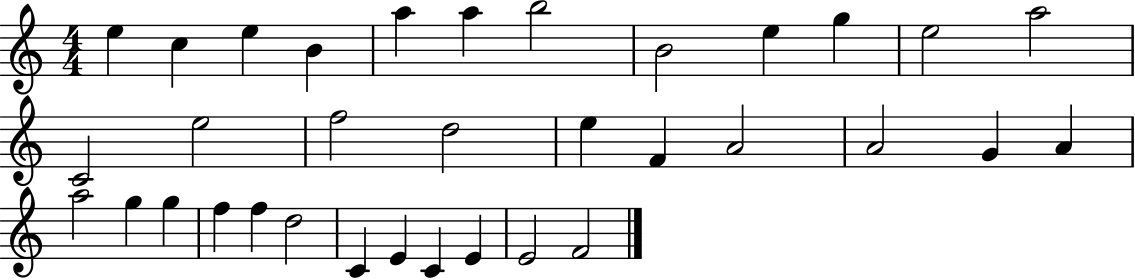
X:1
T:
M:4/4
L:1/8
K:C
e2 c2 e2 B2 | a2 a2 b4 | B4 e2 g2 | e4 a4 |
C4 e4 | f4 d4 | e2 F2 A4 | A4 G2 A2 |
a4 g2 g2 | f2 f2 d4 | C2 E2 C2 E2 | E4 F4 |]